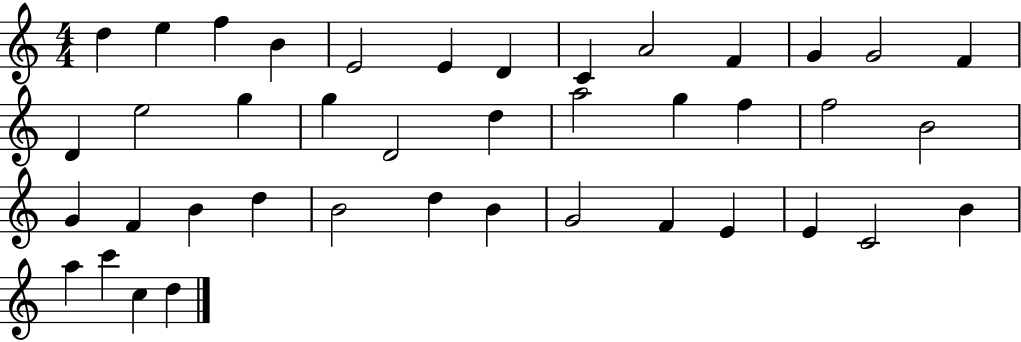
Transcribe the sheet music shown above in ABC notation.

X:1
T:
M:4/4
L:1/8
K:C
d2 e2 f2 B2 | E4 E2 D2 | C2 A4 F2 | G2 G4 F2 |
D2 e4 g2 | g2 D4 d2 | a4 g2 f2 | f4 B4 |
G2 F2 B2 d2 | B4 d2 B2 | G4 F2 E2 | E2 C4 B2 |
a2 c'2 c2 d2 |]